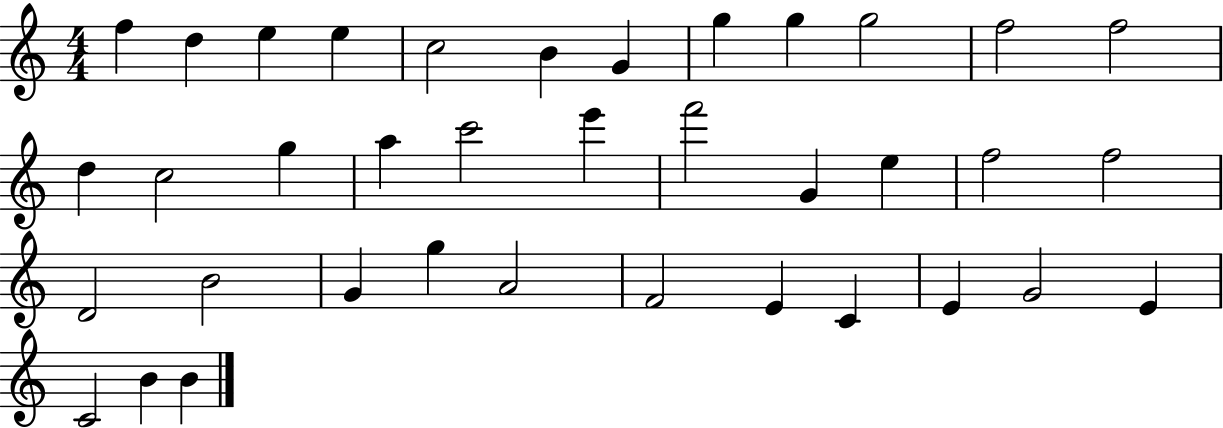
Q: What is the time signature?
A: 4/4